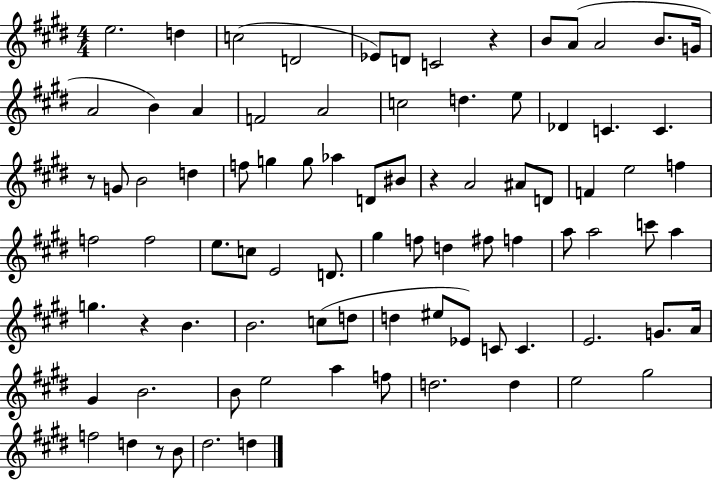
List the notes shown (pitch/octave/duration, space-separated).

E5/h. D5/q C5/h D4/h Eb4/e D4/e C4/h R/q B4/e A4/e A4/h B4/e. G4/s A4/h B4/q A4/q F4/h A4/h C5/h D5/q. E5/e Db4/q C4/q. C4/q. R/e G4/e B4/h D5/q F5/e G5/q G5/e Ab5/q D4/e B#4/e R/q A4/h A#4/e D4/e F4/q E5/h F5/q F5/h F5/h E5/e. C5/e E4/h D4/e. G#5/q F5/e D5/q F#5/e F5/q A5/e A5/h C6/e A5/q G5/q. R/q B4/q. B4/h. C5/e D5/e D5/q E#5/e Eb4/e C4/e C4/q. E4/h. G4/e. A4/s G#4/q B4/h. B4/e E5/h A5/q F5/e D5/h. D5/q E5/h G#5/h F5/h D5/q R/e B4/e D#5/h. D5/q